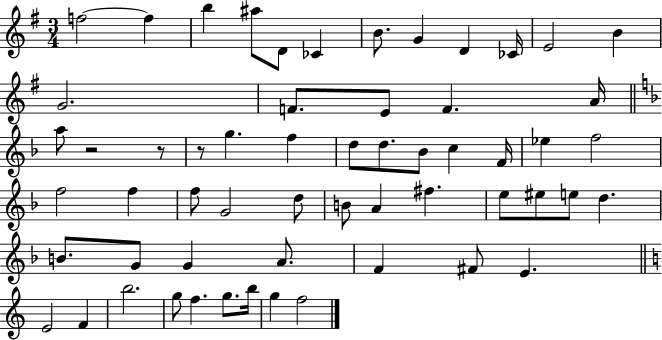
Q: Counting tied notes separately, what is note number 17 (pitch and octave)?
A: A4